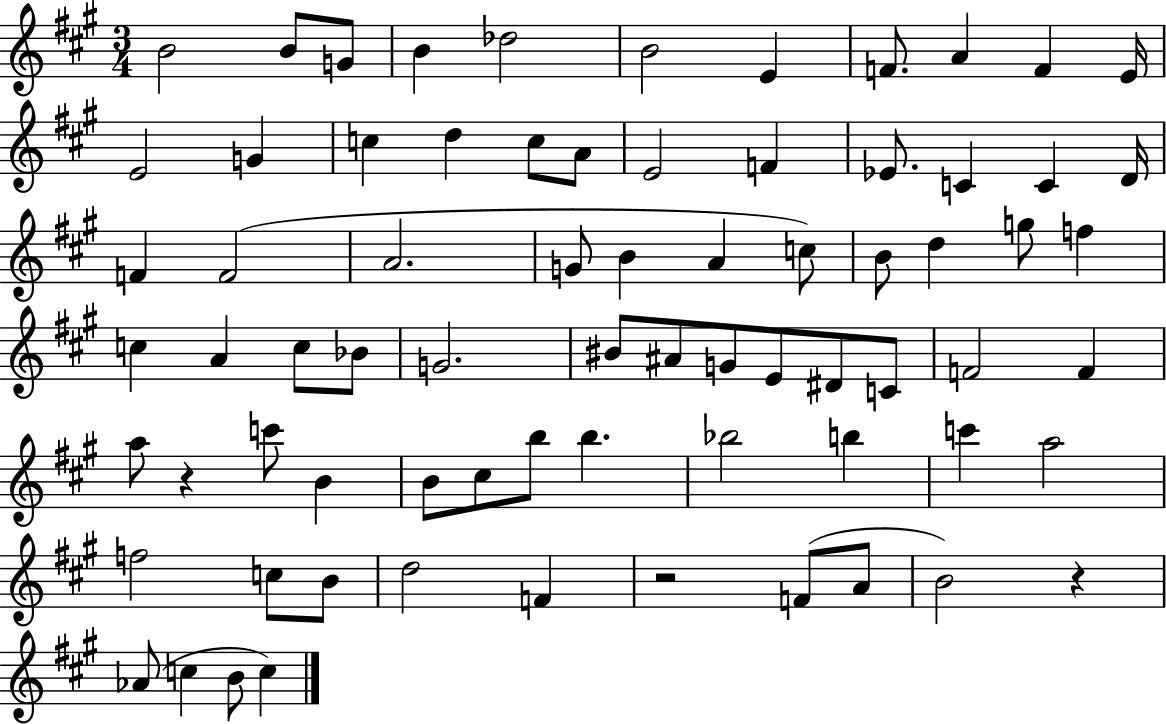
B4/h B4/e G4/e B4/q Db5/h B4/h E4/q F4/e. A4/q F4/q E4/s E4/h G4/q C5/q D5/q C5/e A4/e E4/h F4/q Eb4/e. C4/q C4/q D4/s F4/q F4/h A4/h. G4/e B4/q A4/q C5/e B4/e D5/q G5/e F5/q C5/q A4/q C5/e Bb4/e G4/h. B#4/e A#4/e G4/e E4/e D#4/e C4/e F4/h F4/q A5/e R/q C6/e B4/q B4/e C#5/e B5/e B5/q. Bb5/h B5/q C6/q A5/h F5/h C5/e B4/e D5/h F4/q R/h F4/e A4/e B4/h R/q Ab4/e C5/q B4/e C5/q